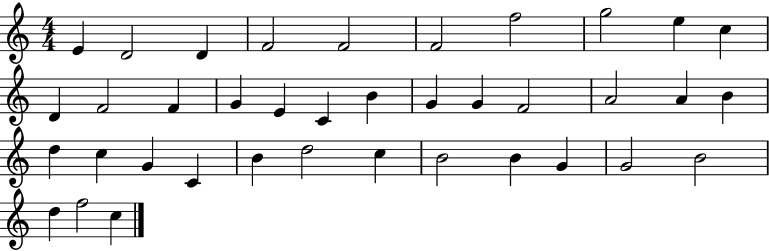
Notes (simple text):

E4/q D4/h D4/q F4/h F4/h F4/h F5/h G5/h E5/q C5/q D4/q F4/h F4/q G4/q E4/q C4/q B4/q G4/q G4/q F4/h A4/h A4/q B4/q D5/q C5/q G4/q C4/q B4/q D5/h C5/q B4/h B4/q G4/q G4/h B4/h D5/q F5/h C5/q